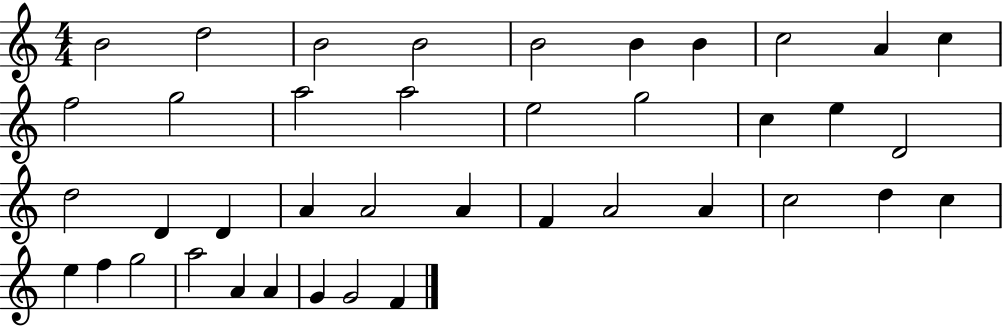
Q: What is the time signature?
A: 4/4